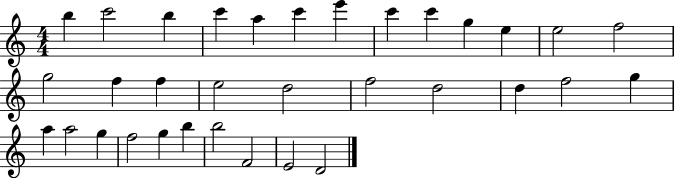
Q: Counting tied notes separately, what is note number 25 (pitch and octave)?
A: A5